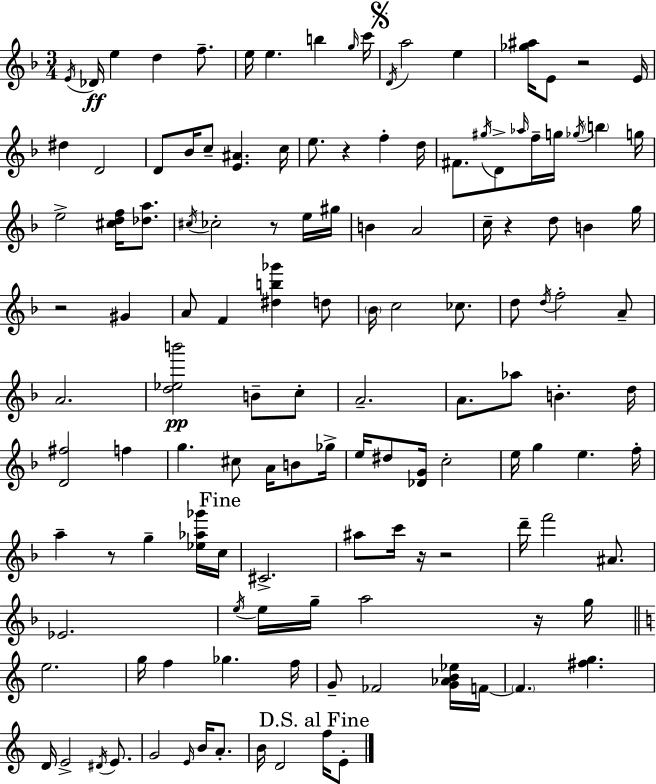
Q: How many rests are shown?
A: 9